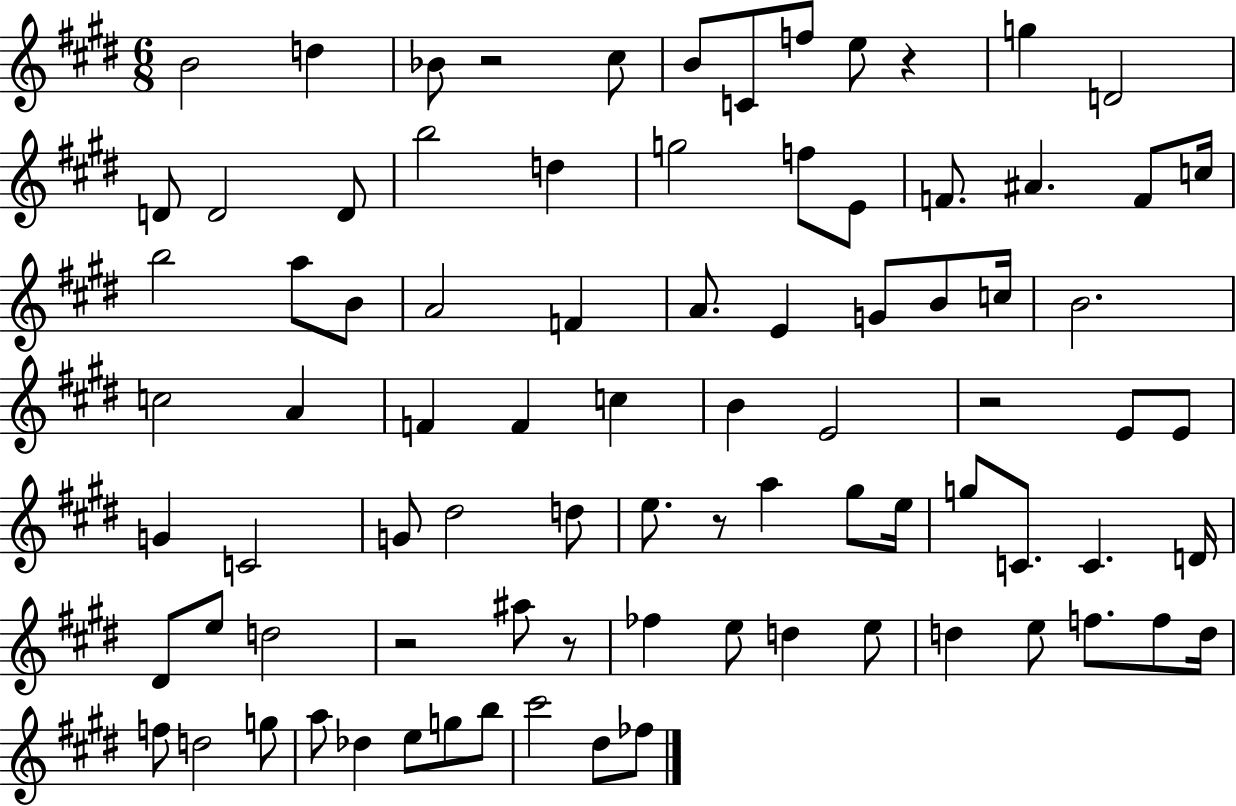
B4/h D5/q Bb4/e R/h C#5/e B4/e C4/e F5/e E5/e R/q G5/q D4/h D4/e D4/h D4/e B5/h D5/q G5/h F5/e E4/e F4/e. A#4/q. F4/e C5/s B5/h A5/e B4/e A4/h F4/q A4/e. E4/q G4/e B4/e C5/s B4/h. C5/h A4/q F4/q F4/q C5/q B4/q E4/h R/h E4/e E4/e G4/q C4/h G4/e D#5/h D5/e E5/e. R/e A5/q G#5/e E5/s G5/e C4/e. C4/q. D4/s D#4/e E5/e D5/h R/h A#5/e R/e Fb5/q E5/e D5/q E5/e D5/q E5/e F5/e. F5/e D5/s F5/e D5/h G5/e A5/e Db5/q E5/e G5/e B5/e C#6/h D#5/e Fb5/e